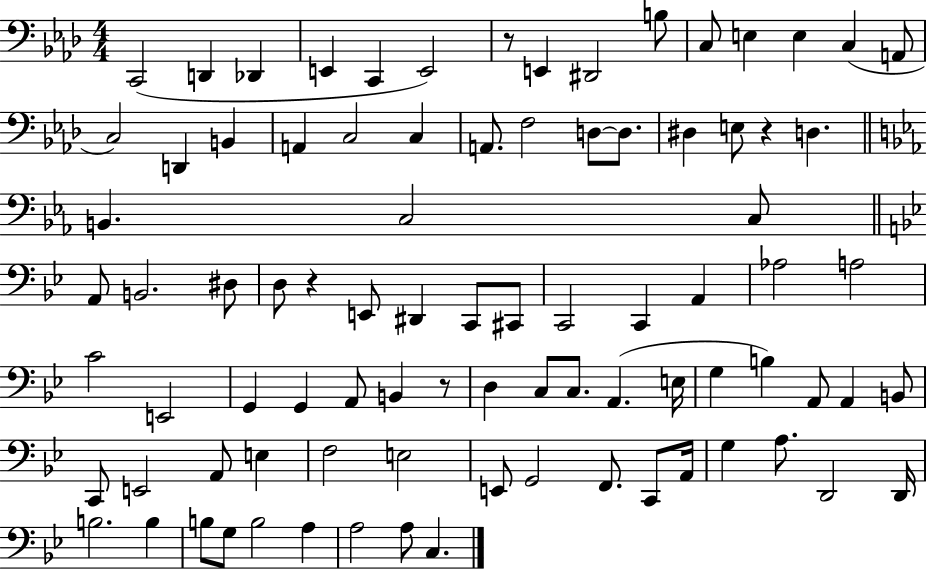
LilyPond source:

{
  \clef bass
  \numericTimeSignature
  \time 4/4
  \key aes \major
  c,2( d,4 des,4 | e,4 c,4 e,2) | r8 e,4 dis,2 b8 | c8 e4 e4 c4( a,8 | \break c2) d,4 b,4 | a,4 c2 c4 | a,8. f2 d8~ d8. | dis4 e8 r4 d4. | \break \bar "||" \break \key ees \major b,4. c2 c8 | \bar "||" \break \key bes \major a,8 b,2. dis8 | d8 r4 e,8 dis,4 c,8 cis,8 | c,2 c,4 a,4 | aes2 a2 | \break c'2 e,2 | g,4 g,4 a,8 b,4 r8 | d4 c8 c8. a,4.( e16 | g4 b4) a,8 a,4 b,8 | \break c,8 e,2 a,8 e4 | f2 e2 | e,8 g,2 f,8. c,8 a,16 | g4 a8. d,2 d,16 | \break b2. b4 | b8 g8 b2 a4 | a2 a8 c4. | \bar "|."
}